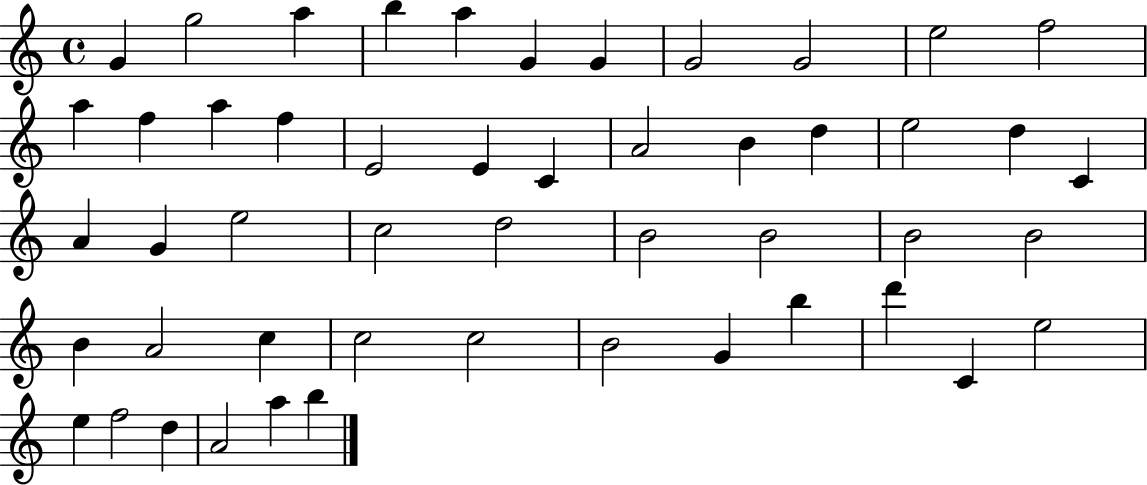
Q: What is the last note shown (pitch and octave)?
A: B5